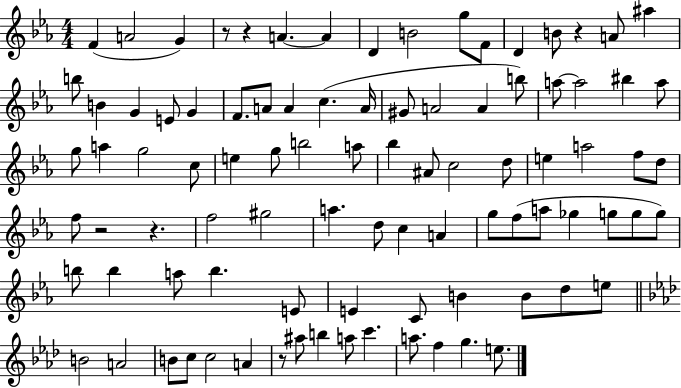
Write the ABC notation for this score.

X:1
T:
M:4/4
L:1/8
K:Eb
(F2 =A4 G2) | z z2 =A3- =A2 | D2 =B4 g F | D2 =B z2 =A ^a2 |
=b =B2 G2 =E G2 | F3/2 =A =A2 (c3 =A/2 | ^G =A4 =A2 =b) | =a- =a4 ^b2 =a |
g =a2 g4 c | =e2 g =b4 =a | b2 ^A c4 d | =e2 =a4 f d |
f z4 z3 | f4 ^g4 | =a3 d c2 =A2 | g (f =a _g2 =g =g =g) |
=b =b2 =a =b3 =E | =E2 C =B2 =B d =e ||
K:Fm
=B4 =A4 | =B c c4 =A2 | z ^a =b2 =a c'3 | =a3/2 f2 g3 =e3/2 |]